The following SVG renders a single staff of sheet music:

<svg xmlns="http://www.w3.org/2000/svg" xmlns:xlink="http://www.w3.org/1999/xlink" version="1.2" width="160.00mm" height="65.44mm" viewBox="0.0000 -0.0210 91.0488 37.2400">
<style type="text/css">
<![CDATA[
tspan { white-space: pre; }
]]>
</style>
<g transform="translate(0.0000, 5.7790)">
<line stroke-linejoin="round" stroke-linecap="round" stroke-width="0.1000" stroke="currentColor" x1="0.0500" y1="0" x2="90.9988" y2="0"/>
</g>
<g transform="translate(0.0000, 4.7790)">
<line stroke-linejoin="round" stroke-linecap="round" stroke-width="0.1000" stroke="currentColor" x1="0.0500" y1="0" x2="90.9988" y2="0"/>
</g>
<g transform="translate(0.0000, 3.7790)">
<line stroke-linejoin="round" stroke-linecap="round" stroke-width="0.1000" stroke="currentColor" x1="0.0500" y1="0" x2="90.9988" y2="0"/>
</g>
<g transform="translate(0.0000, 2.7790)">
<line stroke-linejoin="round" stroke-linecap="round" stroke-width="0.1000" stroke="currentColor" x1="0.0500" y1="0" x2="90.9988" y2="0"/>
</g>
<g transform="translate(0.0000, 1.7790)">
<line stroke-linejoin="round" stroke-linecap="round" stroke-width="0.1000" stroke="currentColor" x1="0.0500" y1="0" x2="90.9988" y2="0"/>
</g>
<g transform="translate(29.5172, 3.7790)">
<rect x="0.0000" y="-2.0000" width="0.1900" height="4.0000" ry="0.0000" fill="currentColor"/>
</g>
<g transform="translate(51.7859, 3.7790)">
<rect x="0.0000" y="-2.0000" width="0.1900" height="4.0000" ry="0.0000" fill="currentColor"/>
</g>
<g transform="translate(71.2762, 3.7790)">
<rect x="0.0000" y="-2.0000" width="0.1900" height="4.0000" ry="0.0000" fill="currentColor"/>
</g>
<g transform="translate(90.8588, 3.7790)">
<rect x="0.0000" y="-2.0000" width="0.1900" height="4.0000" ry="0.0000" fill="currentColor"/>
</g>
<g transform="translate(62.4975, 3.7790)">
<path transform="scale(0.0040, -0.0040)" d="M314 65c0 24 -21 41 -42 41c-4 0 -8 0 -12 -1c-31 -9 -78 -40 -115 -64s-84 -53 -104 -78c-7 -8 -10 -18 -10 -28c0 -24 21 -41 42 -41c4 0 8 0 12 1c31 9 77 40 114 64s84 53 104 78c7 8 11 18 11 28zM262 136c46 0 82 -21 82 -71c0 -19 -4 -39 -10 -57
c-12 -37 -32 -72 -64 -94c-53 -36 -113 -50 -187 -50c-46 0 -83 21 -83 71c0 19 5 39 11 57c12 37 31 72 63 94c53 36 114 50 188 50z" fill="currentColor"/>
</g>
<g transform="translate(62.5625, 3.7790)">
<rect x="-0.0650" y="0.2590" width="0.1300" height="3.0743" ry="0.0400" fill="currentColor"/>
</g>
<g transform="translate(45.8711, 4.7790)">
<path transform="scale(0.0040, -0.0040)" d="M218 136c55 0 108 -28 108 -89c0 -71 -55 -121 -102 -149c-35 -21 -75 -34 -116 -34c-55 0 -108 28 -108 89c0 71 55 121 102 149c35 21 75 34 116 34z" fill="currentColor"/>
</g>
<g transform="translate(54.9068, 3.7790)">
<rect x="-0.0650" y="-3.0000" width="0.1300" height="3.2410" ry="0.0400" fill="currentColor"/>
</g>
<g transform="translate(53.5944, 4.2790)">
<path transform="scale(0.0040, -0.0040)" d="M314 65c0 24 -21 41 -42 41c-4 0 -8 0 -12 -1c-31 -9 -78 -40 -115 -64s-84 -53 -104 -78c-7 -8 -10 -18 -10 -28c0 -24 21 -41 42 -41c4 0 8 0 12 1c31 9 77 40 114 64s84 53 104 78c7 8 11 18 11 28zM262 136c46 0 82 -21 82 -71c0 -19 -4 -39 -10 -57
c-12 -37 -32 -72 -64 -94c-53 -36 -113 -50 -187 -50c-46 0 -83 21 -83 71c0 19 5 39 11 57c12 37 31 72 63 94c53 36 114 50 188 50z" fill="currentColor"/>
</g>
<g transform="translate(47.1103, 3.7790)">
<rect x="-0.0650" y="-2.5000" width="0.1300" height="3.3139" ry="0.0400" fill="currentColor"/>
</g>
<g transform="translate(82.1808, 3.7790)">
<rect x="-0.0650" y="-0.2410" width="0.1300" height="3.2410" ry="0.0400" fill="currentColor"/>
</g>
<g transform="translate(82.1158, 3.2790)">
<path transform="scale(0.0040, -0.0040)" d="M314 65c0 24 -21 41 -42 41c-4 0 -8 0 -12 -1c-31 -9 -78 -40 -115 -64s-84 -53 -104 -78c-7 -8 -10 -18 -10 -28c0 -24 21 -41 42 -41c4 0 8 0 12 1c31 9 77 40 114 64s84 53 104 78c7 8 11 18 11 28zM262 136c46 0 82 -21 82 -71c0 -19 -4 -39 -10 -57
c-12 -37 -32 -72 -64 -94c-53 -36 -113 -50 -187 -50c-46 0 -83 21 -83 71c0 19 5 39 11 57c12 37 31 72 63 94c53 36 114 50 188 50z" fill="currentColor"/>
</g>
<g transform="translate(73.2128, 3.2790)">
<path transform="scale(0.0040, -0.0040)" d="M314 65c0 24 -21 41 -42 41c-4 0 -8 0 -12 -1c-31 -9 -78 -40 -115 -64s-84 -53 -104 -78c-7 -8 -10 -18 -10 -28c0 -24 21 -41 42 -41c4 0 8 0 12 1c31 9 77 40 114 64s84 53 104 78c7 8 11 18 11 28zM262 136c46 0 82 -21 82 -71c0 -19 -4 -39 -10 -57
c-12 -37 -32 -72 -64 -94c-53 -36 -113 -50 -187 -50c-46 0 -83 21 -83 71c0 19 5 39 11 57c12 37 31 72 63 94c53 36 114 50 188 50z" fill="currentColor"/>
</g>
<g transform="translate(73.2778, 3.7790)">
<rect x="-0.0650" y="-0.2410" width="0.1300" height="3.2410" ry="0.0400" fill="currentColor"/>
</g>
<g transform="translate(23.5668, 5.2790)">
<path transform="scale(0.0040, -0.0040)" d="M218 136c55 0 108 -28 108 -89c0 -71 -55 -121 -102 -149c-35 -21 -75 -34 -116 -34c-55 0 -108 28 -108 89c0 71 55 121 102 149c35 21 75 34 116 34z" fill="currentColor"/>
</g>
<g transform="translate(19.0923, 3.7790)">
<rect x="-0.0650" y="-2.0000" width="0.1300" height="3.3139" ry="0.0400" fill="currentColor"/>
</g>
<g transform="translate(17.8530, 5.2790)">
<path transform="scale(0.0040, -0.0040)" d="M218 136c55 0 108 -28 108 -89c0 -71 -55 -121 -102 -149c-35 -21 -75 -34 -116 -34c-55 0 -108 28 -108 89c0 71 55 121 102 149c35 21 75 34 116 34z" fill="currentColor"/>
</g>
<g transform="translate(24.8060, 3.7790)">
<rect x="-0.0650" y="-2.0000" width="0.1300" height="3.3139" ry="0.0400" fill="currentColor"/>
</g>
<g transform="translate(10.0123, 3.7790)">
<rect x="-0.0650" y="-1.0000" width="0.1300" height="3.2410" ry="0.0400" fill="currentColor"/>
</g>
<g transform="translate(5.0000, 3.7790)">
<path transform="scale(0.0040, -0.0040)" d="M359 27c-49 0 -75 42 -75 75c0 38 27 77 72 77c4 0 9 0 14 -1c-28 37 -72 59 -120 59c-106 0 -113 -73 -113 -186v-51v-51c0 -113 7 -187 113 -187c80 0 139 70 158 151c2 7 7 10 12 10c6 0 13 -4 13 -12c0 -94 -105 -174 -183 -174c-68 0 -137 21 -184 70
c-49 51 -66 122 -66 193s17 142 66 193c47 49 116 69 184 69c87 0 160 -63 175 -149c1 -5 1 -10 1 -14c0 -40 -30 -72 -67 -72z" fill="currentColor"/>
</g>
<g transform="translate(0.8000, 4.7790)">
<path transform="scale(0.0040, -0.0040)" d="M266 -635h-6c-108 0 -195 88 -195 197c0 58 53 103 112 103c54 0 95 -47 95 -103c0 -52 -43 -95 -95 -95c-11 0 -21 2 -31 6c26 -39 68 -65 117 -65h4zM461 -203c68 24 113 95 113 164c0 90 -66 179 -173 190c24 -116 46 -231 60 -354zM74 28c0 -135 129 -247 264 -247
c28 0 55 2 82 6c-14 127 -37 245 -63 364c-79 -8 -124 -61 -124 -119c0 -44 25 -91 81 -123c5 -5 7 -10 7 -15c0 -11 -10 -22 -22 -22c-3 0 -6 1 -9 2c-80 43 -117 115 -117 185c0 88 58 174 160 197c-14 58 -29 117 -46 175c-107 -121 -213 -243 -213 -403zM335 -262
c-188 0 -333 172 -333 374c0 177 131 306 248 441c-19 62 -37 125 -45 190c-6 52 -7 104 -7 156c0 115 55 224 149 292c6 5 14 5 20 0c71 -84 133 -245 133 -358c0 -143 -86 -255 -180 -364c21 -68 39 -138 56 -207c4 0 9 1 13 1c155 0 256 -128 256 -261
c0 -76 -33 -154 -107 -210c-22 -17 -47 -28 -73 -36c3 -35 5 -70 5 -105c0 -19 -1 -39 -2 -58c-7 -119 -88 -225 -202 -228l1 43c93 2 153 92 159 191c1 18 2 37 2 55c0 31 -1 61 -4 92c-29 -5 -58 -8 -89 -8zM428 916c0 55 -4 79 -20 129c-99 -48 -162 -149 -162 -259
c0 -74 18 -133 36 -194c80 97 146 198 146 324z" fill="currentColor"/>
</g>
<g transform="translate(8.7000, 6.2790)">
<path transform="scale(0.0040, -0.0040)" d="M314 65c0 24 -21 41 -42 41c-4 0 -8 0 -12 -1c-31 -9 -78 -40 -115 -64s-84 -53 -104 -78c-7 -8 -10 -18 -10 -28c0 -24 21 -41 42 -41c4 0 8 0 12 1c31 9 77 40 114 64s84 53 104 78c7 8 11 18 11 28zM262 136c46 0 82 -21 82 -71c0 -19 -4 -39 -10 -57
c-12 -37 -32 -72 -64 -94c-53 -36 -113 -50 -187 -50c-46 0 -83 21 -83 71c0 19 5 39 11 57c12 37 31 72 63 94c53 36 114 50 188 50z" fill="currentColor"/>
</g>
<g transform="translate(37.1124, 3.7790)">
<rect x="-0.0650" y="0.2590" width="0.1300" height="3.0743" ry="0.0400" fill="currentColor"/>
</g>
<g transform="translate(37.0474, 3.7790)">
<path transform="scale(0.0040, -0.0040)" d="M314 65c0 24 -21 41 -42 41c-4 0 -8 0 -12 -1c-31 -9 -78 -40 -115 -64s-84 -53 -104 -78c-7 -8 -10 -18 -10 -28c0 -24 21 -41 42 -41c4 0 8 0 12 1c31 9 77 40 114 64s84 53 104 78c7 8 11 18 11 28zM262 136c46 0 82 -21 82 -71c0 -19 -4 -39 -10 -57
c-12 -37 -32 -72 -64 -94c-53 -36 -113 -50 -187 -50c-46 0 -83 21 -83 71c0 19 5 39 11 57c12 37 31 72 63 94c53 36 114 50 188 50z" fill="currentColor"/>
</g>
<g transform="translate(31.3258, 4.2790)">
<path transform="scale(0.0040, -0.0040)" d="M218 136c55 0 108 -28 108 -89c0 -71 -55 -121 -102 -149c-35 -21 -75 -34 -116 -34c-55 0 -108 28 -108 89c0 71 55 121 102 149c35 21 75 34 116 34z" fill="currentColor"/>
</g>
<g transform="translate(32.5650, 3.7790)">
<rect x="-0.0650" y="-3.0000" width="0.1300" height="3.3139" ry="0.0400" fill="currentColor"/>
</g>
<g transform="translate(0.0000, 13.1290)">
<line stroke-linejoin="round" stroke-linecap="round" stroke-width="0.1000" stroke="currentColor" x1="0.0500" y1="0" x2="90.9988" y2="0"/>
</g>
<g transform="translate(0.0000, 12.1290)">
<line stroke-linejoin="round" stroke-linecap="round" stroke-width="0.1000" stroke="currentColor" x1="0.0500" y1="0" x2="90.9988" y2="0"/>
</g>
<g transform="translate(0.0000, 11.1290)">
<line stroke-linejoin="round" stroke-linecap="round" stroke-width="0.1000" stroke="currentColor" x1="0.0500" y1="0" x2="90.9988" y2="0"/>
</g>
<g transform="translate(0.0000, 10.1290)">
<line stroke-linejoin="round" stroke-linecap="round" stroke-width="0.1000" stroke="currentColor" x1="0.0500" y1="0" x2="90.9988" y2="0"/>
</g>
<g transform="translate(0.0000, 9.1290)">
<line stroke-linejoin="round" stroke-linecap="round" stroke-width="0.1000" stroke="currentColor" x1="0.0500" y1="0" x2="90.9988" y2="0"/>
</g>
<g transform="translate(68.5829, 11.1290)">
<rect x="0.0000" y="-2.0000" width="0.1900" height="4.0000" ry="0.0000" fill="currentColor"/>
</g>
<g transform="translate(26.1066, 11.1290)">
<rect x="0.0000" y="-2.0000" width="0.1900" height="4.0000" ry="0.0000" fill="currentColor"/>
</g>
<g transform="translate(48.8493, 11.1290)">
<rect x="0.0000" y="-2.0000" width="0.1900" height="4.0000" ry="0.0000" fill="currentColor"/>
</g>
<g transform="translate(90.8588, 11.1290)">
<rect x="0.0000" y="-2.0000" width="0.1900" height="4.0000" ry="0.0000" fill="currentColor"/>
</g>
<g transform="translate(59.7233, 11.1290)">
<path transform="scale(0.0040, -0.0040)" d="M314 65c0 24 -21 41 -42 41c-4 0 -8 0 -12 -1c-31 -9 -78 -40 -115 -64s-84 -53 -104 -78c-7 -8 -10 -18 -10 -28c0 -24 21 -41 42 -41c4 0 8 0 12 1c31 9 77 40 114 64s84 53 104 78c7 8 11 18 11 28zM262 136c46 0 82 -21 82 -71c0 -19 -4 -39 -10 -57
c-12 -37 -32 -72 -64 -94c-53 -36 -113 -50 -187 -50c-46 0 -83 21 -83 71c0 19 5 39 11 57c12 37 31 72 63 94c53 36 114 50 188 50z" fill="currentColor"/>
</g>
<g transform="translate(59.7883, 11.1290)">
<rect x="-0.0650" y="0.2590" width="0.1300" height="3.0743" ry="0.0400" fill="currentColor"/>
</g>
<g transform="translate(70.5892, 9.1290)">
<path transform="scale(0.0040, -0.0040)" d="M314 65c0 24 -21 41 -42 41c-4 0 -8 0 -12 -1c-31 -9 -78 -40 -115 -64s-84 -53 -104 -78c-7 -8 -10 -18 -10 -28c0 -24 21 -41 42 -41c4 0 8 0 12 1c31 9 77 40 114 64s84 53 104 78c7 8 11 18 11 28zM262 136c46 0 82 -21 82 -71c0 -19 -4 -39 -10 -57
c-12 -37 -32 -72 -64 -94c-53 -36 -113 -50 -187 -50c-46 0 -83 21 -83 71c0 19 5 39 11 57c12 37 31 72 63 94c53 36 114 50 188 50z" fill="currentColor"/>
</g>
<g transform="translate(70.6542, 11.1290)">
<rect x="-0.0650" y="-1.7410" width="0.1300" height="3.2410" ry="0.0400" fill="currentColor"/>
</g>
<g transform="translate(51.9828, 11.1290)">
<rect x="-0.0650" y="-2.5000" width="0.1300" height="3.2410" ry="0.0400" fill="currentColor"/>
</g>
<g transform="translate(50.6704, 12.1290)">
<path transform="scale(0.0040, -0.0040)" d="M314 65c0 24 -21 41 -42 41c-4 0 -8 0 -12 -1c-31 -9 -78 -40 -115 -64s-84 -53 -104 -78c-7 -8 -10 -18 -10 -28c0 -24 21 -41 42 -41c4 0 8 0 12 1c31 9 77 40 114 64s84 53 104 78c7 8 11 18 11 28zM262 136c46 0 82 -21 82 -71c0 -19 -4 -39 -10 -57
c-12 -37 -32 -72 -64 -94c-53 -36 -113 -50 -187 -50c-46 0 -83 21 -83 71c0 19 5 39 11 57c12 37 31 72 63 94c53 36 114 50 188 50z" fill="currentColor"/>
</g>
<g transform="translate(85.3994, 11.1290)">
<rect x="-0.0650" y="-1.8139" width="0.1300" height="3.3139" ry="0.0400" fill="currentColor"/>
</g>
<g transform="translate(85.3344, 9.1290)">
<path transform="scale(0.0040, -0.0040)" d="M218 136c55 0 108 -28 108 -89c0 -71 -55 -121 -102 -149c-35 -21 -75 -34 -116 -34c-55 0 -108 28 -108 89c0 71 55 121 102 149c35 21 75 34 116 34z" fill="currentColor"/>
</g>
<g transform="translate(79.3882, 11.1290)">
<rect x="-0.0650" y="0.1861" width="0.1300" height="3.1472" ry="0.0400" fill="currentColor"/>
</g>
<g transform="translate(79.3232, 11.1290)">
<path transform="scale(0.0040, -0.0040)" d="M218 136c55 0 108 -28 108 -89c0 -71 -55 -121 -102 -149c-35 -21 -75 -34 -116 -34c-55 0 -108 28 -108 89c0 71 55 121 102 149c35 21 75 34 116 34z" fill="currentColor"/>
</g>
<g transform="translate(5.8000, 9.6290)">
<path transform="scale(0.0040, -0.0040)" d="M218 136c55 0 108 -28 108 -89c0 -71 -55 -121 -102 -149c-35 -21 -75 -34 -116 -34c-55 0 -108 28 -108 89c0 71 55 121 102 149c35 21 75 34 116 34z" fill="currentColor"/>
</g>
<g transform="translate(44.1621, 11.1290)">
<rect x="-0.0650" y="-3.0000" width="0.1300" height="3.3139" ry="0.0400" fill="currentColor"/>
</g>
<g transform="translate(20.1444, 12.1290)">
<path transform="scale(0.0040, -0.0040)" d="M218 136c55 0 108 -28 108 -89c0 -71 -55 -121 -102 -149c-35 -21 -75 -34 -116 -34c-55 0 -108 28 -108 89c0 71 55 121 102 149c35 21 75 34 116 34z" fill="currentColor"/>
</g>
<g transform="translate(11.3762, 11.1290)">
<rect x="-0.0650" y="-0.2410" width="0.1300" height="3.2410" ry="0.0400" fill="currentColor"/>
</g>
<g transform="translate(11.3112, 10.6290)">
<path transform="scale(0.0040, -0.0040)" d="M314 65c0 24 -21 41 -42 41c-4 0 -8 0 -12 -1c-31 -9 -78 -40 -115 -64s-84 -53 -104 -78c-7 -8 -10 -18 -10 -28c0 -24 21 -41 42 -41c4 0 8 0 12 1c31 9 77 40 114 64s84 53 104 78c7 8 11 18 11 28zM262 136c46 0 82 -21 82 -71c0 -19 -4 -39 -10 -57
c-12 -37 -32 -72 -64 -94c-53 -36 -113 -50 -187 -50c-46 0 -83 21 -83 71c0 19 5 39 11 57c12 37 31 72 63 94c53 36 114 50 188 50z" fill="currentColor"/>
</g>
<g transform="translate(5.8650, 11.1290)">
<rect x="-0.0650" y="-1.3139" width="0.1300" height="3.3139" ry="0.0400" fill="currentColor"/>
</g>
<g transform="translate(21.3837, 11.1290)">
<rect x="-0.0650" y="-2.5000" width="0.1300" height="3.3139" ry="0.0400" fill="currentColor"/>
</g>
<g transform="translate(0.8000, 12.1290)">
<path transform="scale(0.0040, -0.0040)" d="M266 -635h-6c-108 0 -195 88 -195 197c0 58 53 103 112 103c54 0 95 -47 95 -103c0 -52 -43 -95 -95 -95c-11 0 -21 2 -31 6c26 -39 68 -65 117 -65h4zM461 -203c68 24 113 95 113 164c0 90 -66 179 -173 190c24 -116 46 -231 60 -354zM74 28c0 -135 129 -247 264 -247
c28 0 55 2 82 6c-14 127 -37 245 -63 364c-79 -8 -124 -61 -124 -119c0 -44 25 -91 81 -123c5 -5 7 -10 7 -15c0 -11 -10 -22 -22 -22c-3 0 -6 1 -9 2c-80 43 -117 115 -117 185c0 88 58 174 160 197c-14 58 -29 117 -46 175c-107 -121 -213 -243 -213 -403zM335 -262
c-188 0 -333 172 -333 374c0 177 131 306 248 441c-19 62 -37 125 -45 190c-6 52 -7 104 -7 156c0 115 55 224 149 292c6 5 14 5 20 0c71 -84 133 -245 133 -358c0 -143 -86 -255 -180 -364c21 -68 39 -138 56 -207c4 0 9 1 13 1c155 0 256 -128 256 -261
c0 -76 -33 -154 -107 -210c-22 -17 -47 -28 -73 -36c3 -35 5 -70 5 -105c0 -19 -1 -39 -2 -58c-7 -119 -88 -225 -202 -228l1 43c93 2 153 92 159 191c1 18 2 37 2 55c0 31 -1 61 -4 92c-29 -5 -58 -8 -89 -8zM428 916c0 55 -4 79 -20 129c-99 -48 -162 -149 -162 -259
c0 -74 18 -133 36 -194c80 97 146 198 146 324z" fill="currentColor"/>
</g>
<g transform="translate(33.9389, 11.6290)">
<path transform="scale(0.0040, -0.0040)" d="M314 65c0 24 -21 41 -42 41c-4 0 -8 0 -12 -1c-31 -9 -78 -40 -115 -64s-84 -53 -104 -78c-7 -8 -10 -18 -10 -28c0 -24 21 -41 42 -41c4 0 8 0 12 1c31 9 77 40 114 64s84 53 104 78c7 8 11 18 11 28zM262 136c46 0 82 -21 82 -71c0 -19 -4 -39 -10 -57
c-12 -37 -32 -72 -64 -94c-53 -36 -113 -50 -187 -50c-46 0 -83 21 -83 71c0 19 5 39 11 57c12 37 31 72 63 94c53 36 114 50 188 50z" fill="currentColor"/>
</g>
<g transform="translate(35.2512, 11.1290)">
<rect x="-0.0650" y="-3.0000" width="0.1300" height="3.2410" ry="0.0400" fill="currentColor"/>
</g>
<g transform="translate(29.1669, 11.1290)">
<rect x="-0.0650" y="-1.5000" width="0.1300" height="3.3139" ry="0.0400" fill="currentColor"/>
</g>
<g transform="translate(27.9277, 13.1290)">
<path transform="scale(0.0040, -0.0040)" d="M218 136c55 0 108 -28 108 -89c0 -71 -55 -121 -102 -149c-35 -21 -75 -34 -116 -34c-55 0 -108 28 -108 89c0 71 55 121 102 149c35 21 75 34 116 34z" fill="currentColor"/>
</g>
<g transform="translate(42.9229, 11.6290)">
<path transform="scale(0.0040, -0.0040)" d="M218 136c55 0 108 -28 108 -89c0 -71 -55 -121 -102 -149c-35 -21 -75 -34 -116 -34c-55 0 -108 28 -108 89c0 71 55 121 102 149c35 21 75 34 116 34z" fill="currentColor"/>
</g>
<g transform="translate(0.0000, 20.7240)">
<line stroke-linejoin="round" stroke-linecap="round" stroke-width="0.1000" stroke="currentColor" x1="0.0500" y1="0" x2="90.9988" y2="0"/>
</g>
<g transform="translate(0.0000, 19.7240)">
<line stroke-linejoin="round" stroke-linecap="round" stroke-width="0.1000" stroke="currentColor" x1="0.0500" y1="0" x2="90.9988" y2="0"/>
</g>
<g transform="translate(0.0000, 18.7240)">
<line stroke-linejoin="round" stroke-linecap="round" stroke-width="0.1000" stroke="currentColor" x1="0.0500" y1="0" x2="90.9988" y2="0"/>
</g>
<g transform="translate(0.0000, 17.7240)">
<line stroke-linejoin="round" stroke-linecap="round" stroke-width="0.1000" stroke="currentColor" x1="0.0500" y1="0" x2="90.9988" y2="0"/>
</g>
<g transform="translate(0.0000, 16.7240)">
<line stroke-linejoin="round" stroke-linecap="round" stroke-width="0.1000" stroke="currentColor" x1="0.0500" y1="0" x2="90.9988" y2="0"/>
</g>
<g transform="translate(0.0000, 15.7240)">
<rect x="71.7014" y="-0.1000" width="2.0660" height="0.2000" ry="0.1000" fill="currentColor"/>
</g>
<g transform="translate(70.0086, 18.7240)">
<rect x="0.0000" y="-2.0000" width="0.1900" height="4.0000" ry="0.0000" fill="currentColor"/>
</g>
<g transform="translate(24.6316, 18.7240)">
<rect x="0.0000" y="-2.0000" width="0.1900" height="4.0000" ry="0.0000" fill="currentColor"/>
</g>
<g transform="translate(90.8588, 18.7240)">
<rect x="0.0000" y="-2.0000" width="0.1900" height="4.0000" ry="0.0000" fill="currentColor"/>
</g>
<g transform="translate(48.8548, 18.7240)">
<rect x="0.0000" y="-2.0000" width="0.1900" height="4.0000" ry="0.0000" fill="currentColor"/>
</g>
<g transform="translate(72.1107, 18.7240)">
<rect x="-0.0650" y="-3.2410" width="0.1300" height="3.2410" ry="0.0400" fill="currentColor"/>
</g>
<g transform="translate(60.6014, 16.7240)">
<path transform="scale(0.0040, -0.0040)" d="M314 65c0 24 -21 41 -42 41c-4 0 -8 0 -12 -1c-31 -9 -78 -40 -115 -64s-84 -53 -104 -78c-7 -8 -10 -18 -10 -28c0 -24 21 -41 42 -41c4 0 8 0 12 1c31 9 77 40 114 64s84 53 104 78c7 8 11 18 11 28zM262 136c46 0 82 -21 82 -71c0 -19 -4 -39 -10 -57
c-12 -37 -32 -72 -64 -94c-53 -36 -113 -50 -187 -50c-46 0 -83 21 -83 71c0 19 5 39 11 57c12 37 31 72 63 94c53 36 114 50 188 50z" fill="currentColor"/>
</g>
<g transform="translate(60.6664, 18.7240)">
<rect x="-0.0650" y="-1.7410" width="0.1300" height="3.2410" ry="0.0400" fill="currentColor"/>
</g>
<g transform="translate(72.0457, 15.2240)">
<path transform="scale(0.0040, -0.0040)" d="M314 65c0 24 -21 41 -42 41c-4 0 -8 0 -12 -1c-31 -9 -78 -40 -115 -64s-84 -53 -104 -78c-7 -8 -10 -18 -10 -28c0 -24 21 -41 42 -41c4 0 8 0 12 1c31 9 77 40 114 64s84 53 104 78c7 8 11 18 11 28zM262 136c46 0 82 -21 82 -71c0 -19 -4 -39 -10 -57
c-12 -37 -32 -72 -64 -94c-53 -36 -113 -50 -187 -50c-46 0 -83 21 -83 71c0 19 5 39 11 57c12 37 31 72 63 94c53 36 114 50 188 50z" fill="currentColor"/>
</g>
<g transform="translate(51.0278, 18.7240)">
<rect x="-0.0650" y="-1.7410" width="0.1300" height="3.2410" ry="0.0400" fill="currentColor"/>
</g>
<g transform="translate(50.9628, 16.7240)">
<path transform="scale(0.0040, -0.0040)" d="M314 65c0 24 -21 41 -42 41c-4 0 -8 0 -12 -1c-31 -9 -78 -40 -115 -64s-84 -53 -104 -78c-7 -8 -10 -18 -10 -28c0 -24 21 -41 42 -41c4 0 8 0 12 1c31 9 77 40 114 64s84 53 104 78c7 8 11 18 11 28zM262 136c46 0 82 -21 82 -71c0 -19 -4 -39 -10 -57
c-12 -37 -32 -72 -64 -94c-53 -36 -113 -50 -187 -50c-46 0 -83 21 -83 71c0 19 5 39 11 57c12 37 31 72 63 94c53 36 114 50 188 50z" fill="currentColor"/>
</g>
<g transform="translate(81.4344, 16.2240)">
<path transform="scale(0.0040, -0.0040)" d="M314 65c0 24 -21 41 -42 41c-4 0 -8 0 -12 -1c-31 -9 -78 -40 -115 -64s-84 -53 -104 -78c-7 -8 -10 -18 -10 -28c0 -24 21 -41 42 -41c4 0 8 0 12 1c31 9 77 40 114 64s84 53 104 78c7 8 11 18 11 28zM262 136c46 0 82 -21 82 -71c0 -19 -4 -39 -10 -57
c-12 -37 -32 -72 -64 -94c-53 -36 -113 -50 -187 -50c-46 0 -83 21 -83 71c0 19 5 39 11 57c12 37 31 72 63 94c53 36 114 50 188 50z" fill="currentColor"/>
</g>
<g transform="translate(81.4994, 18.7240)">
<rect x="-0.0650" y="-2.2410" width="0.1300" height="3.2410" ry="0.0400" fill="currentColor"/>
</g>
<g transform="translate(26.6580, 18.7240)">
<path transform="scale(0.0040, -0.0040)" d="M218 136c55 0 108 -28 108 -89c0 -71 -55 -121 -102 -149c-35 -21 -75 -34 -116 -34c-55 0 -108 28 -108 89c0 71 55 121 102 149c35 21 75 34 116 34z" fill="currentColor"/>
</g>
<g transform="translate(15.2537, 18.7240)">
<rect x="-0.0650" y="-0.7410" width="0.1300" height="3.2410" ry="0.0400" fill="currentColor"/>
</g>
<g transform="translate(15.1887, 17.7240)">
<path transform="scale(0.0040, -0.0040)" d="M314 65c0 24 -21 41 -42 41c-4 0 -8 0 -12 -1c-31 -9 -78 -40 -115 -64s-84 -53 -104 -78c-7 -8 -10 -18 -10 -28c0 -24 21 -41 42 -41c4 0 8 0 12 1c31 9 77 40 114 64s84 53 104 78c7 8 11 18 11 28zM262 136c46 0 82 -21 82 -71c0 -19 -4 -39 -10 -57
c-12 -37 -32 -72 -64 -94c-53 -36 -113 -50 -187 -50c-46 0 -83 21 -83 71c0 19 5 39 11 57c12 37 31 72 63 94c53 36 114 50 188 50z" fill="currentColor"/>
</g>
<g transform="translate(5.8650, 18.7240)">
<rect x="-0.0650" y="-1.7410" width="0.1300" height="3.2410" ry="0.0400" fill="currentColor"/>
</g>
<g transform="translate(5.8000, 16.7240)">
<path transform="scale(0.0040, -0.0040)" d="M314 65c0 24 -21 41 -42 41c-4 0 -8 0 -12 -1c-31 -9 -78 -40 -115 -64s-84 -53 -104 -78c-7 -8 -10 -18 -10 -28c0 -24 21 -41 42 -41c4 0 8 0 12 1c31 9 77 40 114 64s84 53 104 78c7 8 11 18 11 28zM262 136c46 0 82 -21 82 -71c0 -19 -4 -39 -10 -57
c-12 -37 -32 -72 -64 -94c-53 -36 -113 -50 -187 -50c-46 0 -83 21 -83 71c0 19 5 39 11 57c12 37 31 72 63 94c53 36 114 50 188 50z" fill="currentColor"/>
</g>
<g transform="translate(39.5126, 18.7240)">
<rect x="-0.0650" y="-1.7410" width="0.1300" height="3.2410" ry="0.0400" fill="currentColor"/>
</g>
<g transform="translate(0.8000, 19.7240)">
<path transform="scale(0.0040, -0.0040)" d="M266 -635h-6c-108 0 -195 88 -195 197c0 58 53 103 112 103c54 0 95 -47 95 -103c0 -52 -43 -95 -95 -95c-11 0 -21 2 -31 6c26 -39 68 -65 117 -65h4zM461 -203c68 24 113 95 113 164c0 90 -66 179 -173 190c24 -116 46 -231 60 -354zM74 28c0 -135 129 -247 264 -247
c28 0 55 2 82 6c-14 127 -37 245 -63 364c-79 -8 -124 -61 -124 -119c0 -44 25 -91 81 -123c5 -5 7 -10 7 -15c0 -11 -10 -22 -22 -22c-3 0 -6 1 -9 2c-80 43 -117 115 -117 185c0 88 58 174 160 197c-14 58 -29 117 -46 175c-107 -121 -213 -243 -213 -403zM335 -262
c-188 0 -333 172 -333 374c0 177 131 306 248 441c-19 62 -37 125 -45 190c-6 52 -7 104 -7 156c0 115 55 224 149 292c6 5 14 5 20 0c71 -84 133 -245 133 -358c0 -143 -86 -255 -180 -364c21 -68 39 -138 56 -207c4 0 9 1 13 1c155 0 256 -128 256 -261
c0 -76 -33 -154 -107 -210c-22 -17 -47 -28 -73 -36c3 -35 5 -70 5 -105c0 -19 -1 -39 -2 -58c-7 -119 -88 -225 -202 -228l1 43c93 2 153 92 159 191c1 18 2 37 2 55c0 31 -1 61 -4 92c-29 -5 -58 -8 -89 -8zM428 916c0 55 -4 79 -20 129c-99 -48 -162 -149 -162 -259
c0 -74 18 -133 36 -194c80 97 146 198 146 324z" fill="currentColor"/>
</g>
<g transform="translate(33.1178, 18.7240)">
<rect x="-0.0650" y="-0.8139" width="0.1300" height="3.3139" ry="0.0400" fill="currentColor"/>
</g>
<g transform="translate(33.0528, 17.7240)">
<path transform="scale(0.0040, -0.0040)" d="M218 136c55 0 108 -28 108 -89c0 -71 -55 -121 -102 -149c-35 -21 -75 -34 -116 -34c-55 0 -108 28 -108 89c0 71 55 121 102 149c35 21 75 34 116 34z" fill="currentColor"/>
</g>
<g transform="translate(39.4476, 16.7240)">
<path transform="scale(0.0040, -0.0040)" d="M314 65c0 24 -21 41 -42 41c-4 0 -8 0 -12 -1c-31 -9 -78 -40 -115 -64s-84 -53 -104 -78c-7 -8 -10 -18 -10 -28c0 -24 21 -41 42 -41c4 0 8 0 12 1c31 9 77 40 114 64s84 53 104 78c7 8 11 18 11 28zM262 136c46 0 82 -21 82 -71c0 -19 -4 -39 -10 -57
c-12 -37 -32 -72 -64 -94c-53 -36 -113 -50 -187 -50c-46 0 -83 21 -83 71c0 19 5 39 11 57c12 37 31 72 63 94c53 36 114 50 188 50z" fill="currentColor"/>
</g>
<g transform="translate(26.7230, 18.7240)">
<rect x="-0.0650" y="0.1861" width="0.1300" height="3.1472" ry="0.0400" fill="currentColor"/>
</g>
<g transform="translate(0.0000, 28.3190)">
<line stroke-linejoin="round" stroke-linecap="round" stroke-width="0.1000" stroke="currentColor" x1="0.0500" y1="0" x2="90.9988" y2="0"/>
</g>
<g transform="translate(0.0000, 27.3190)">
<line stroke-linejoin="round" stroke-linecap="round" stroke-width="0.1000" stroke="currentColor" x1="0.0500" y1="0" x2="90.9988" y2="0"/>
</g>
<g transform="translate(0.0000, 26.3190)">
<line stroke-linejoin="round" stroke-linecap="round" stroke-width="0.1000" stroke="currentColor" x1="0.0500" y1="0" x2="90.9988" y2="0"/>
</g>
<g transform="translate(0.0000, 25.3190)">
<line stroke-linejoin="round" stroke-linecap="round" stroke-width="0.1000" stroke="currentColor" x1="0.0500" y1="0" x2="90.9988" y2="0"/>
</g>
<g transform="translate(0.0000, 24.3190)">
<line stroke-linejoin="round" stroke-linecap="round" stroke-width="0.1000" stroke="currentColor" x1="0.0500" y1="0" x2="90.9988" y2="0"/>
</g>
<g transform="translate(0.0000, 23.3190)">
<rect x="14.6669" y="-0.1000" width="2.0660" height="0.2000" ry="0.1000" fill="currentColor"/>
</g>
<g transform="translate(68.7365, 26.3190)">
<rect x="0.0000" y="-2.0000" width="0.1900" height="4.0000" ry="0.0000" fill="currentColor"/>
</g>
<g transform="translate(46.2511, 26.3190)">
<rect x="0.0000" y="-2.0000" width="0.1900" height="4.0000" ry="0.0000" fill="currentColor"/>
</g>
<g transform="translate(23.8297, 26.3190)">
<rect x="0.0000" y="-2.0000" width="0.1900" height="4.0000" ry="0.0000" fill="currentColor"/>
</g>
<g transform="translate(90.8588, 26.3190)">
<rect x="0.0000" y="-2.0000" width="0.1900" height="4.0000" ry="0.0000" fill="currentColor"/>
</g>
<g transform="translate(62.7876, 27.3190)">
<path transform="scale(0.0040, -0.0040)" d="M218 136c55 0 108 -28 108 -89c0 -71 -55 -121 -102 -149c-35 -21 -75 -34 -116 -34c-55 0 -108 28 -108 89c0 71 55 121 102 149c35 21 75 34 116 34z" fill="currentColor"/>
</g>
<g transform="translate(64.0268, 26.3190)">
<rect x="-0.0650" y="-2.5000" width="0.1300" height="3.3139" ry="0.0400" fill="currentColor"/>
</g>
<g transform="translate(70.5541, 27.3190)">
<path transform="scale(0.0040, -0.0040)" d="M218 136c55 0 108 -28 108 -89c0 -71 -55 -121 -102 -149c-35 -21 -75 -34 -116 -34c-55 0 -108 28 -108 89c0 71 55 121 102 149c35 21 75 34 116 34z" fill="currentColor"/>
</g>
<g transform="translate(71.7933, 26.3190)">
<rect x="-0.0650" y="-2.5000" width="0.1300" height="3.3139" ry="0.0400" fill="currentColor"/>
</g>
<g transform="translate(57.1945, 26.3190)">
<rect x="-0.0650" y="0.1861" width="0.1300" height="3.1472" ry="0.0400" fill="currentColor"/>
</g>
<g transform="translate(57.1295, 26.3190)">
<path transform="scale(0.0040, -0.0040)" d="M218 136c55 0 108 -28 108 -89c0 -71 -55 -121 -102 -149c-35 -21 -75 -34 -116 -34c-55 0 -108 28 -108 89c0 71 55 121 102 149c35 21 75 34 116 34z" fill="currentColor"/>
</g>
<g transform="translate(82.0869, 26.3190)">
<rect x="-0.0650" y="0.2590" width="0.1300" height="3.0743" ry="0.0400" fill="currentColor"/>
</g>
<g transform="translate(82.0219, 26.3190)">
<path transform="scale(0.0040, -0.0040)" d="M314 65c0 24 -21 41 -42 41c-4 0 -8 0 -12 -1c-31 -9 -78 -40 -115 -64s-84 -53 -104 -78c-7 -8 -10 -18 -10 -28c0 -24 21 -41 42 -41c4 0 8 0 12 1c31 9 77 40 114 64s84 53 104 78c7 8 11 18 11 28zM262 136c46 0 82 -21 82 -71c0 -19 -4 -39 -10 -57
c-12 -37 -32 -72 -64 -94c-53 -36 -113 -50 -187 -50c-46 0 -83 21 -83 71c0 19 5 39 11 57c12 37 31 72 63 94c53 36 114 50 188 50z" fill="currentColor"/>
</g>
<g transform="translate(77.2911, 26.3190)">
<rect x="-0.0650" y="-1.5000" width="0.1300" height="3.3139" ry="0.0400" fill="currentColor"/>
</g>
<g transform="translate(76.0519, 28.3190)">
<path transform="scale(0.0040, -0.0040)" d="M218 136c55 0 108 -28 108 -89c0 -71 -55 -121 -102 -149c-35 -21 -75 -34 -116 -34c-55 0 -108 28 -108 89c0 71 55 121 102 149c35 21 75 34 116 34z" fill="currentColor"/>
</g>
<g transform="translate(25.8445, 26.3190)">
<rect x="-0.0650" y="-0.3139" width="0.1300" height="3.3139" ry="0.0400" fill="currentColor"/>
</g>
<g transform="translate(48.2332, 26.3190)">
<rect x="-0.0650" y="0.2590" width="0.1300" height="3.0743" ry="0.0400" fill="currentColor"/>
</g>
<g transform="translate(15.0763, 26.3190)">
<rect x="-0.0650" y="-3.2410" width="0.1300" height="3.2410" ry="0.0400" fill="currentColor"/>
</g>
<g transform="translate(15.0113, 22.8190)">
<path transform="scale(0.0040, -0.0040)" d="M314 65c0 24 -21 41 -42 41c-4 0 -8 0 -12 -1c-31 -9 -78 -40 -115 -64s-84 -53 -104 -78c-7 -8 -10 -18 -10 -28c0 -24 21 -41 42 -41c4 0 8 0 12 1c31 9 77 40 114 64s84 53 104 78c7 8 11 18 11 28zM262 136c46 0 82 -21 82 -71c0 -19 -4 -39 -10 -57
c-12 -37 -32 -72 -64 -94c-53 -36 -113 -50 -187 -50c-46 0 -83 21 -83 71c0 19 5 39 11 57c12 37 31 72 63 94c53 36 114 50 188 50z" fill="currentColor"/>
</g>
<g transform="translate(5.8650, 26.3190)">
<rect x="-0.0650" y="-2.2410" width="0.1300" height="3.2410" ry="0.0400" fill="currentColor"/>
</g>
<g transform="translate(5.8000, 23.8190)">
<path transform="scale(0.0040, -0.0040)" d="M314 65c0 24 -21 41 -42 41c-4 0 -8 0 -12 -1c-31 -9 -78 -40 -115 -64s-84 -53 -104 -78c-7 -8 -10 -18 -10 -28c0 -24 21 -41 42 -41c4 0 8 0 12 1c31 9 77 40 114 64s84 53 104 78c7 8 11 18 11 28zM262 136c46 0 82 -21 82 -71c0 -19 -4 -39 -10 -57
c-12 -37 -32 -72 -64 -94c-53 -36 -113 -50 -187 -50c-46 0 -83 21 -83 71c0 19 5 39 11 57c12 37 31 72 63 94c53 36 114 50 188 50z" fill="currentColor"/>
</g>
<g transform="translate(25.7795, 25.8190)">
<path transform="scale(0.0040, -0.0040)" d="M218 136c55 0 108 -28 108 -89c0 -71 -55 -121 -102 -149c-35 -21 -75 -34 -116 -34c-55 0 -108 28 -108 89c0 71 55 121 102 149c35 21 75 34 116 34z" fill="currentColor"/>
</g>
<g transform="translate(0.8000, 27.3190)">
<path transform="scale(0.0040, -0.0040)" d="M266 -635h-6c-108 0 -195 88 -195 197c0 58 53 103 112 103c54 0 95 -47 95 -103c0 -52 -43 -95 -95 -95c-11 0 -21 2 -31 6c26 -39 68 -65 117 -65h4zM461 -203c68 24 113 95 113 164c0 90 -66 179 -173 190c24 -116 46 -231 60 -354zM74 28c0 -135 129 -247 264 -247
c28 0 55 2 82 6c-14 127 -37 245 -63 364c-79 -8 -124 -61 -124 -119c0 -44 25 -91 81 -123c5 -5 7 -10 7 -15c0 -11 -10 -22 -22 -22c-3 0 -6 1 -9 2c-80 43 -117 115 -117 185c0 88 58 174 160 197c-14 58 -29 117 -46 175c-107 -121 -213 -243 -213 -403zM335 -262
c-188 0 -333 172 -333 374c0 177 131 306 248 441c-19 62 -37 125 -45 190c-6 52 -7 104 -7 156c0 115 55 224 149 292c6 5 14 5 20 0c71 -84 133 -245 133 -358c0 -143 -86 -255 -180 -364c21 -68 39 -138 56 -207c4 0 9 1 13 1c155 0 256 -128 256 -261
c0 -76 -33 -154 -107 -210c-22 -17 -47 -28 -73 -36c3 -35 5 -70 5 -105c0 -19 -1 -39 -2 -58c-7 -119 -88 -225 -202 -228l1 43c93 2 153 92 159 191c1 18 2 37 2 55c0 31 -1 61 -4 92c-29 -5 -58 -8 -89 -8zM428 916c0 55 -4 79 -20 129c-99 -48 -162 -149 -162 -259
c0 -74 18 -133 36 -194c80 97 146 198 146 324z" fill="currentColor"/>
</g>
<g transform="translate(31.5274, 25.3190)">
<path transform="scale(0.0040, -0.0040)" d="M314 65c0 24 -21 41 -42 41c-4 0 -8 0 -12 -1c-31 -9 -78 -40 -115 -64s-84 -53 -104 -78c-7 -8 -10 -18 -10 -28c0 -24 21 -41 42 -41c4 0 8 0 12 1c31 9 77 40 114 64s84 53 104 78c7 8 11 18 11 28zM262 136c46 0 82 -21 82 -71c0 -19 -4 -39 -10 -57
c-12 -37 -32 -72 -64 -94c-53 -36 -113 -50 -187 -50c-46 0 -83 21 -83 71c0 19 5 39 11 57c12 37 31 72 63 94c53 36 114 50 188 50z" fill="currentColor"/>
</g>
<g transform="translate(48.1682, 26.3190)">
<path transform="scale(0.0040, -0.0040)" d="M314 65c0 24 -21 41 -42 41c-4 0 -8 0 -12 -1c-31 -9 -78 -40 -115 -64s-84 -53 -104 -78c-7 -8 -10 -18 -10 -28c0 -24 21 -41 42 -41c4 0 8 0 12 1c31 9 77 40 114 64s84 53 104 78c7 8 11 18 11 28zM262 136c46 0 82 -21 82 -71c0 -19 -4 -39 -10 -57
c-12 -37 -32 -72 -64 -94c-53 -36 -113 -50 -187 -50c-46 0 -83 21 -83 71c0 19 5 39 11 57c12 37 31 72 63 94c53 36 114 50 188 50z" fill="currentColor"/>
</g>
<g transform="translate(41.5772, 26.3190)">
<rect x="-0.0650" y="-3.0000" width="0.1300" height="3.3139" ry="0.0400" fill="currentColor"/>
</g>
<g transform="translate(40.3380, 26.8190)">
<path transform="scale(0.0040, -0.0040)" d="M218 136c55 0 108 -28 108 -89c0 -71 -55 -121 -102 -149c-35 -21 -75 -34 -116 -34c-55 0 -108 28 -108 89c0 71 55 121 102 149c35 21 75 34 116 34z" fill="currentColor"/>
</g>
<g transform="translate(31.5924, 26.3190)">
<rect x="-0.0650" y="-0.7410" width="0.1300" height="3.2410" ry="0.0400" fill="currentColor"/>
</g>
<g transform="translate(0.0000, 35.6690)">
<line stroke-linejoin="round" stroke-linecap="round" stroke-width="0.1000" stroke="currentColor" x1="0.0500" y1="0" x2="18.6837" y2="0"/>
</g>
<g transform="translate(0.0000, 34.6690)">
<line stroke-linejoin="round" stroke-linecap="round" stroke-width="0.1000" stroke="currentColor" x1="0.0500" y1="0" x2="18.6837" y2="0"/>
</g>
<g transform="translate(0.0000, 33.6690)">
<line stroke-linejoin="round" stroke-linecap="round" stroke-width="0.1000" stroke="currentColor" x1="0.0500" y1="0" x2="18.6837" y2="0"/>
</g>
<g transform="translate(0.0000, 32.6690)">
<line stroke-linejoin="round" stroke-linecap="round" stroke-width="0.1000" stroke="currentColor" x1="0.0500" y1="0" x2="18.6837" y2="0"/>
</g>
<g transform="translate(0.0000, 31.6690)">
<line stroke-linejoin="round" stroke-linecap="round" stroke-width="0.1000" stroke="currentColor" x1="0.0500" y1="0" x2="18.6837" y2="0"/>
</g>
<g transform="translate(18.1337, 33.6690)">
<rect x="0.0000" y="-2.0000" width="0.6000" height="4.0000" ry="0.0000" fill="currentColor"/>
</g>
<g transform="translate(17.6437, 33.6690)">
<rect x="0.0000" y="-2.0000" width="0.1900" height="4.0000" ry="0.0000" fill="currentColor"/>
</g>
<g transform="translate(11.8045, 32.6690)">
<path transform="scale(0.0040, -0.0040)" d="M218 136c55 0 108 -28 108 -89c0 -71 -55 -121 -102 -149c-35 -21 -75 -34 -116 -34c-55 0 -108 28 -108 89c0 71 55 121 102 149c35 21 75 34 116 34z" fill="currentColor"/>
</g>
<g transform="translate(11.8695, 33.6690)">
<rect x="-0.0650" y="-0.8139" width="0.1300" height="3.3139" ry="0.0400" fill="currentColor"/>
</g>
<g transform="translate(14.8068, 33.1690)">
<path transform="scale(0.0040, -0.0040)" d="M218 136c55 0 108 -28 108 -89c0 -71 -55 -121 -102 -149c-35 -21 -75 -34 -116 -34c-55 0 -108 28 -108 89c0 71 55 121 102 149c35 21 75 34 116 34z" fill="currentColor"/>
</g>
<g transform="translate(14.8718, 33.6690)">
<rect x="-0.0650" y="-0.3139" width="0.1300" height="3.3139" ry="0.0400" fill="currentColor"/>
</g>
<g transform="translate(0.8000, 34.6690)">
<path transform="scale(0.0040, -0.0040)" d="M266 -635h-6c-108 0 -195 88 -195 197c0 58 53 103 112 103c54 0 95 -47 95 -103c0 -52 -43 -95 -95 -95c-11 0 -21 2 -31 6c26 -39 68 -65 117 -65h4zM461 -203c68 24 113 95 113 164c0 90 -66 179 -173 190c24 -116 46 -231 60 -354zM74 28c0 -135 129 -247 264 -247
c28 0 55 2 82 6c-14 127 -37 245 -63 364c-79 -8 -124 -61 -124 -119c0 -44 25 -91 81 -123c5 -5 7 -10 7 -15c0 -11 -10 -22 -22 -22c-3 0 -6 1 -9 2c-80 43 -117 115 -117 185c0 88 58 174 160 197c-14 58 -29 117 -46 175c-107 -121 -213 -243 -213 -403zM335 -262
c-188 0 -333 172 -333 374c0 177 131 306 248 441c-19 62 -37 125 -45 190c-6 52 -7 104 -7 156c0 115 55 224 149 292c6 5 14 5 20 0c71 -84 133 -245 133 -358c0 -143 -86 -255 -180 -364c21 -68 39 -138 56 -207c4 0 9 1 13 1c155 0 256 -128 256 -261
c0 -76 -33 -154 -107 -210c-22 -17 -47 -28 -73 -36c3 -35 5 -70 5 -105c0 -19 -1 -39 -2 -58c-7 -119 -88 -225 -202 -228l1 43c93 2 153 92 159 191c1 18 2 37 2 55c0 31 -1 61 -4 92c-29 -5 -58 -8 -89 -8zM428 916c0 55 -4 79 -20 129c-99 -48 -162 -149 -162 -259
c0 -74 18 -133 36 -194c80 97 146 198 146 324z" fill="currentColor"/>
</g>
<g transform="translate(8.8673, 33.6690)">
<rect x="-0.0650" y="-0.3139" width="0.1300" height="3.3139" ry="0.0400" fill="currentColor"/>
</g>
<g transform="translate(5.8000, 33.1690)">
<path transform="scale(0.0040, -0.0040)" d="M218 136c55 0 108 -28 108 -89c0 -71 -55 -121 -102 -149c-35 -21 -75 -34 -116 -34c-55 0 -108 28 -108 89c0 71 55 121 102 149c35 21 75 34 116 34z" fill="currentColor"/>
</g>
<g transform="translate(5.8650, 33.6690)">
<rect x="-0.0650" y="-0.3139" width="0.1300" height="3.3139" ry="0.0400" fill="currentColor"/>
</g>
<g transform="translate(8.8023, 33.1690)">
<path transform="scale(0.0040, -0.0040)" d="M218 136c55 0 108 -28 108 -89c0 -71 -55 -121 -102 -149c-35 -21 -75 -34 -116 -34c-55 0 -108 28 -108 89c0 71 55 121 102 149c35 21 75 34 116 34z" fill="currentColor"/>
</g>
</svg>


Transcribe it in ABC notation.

X:1
T:
M:C
L:1/8
K:C
D4 F2 F2 | A2 B4 G2 | A4 B4 | c4 c4 |
e2 c4 G2 | E2 A4 A2 | G4 B4 | f4 B2 f2 |
f4 d4 | B2 d2 f4 | f4 f4 | b4 g4 |
g4 b4 | c2 d4 A2 | B4 B2 G2 | G2 E2 B4 |
c2 c2 d2 c2 |]